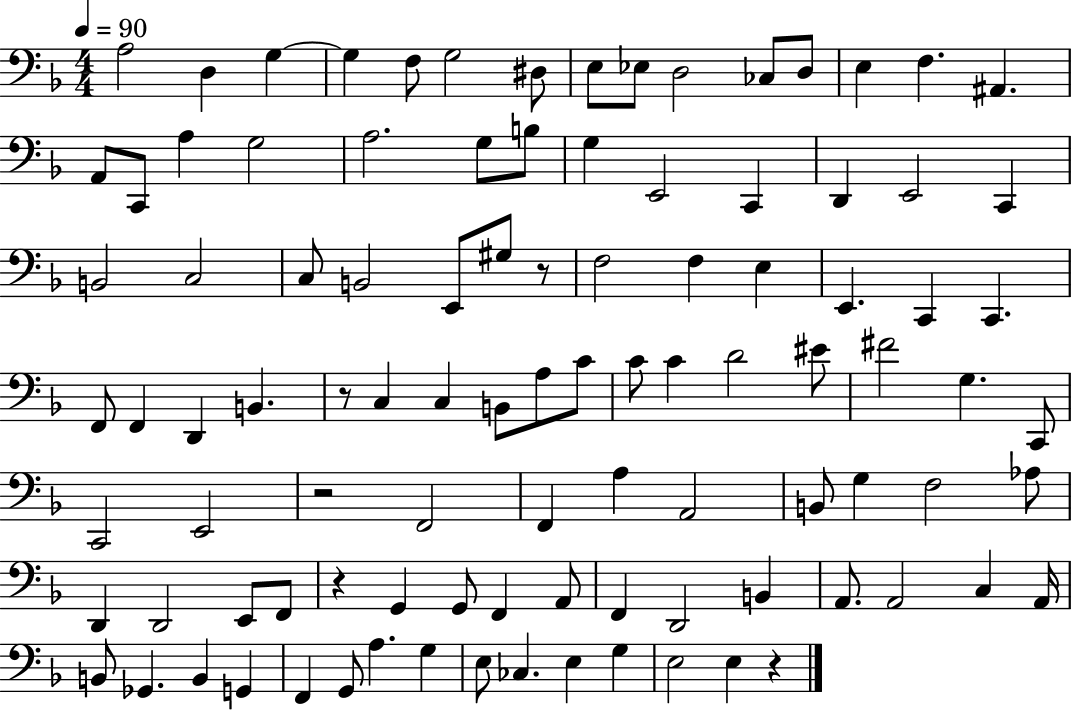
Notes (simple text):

A3/h D3/q G3/q G3/q F3/e G3/h D#3/e E3/e Eb3/e D3/h Cb3/e D3/e E3/q F3/q. A#2/q. A2/e C2/e A3/q G3/h A3/h. G3/e B3/e G3/q E2/h C2/q D2/q E2/h C2/q B2/h C3/h C3/e B2/h E2/e G#3/e R/e F3/h F3/q E3/q E2/q. C2/q C2/q. F2/e F2/q D2/q B2/q. R/e C3/q C3/q B2/e A3/e C4/e C4/e C4/q D4/h E#4/e F#4/h G3/q. C2/e C2/h E2/h R/h F2/h F2/q A3/q A2/h B2/e G3/q F3/h Ab3/e D2/q D2/h E2/e F2/e R/q G2/q G2/e F2/q A2/e F2/q D2/h B2/q A2/e. A2/h C3/q A2/s B2/e Gb2/q. B2/q G2/q F2/q G2/e A3/q. G3/q E3/e Cb3/q. E3/q G3/q E3/h E3/q R/q